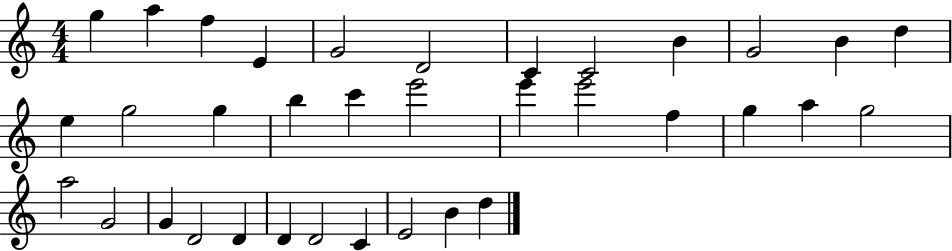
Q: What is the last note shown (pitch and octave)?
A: D5